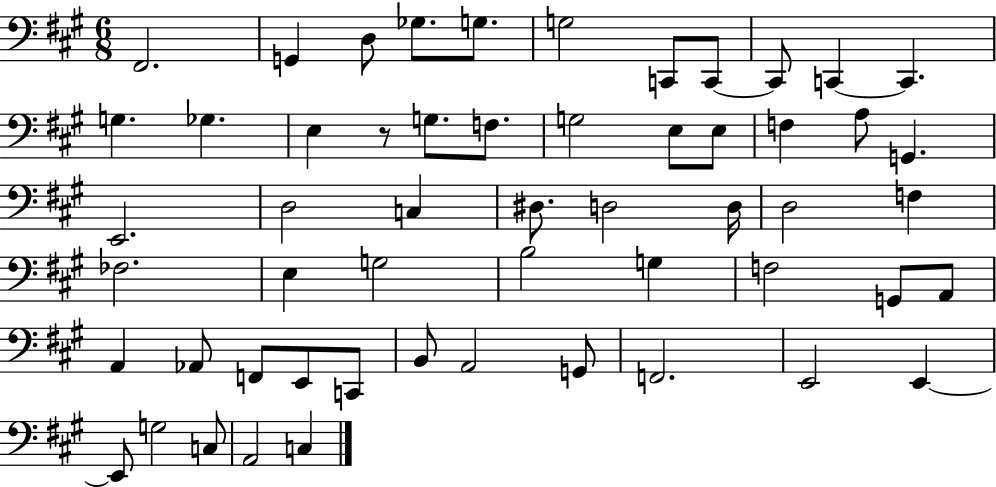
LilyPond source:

{
  \clef bass
  \numericTimeSignature
  \time 6/8
  \key a \major
  fis,2. | g,4 d8 ges8. g8. | g2 c,8 c,8~ | c,8 c,4~ c,4. | \break g4. ges4. | e4 r8 g8. f8. | g2 e8 e8 | f4 a8 g,4. | \break e,2. | d2 c4 | dis8. d2 d16 | d2 f4 | \break fes2. | e4 g2 | b2 g4 | f2 g,8 a,8 | \break a,4 aes,8 f,8 e,8 c,8 | b,8 a,2 g,8 | f,2. | e,2 e,4~ | \break e,8 g2 c8 | a,2 c4 | \bar "|."
}